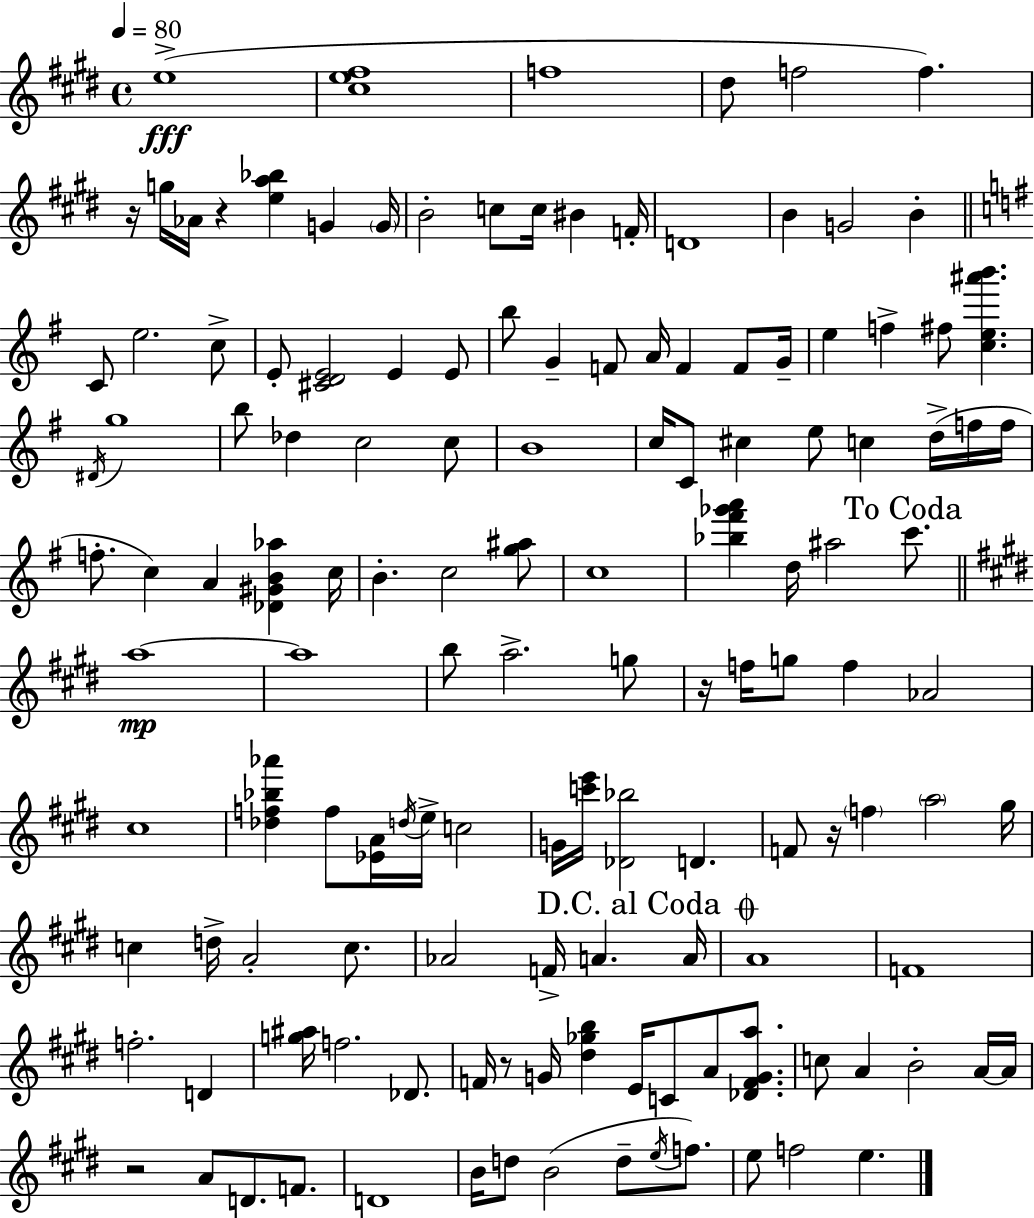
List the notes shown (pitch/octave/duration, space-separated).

E5/w [C#5,E5,F#5]/w F5/w D#5/e F5/h F5/q. R/s G5/s Ab4/s R/q [E5,A5,Bb5]/q G4/q G4/s B4/h C5/e C5/s B#4/q F4/s D4/w B4/q G4/h B4/q C4/e E5/h. C5/e E4/e [C#4,D4,E4]/h E4/q E4/e B5/e G4/q F4/e A4/s F4/q F4/e G4/s E5/q F5/q F#5/e [C5,E5,A#6,B6]/q. {D#4/s} G5/w B5/e Db5/q C5/h C5/e B4/w C5/s C4/e C#5/q E5/e C5/q D5/s F5/s F5/s F5/e. C5/q A4/q [Db4,G#4,B4,Ab5]/q C5/s B4/q. C5/h [G5,A#5]/e C5/w [Bb5,F#6,Gb6,A6]/q D5/s A#5/h C6/e. A5/w A5/w B5/e A5/h. G5/e R/s F5/s G5/e F5/q Ab4/h C#5/w [Db5,F5,Bb5,Ab6]/q F5/e [Eb4,A4]/s {D5/s} E5/s C5/h G4/s [C6,E6]/s [Db4,Bb5]/h D4/q. F4/e R/s F5/q A5/h G#5/s C5/q D5/s A4/h C5/e. Ab4/h F4/s A4/q. A4/s A4/w F4/w F5/h. D4/q [G5,A#5]/s F5/h. Db4/e. F4/s R/e G4/s [D#5,Gb5,B5]/q E4/s C4/e A4/e [Db4,F4,G4,A5]/e. C5/e A4/q B4/h A4/s A4/s R/h A4/e D4/e. F4/e. D4/w B4/s D5/e B4/h D5/e {E5/s} F5/e. E5/e F5/h E5/q.